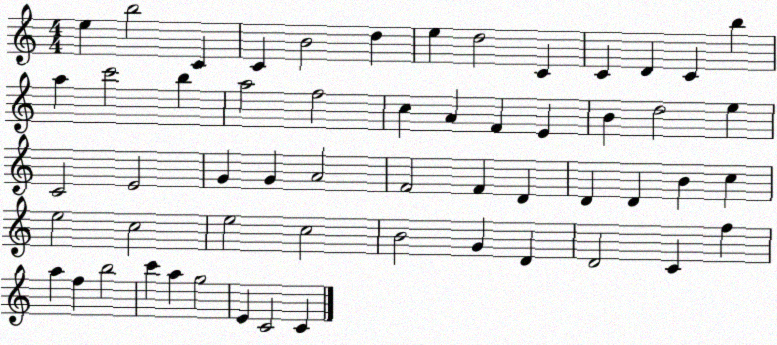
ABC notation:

X:1
T:
M:4/4
L:1/8
K:C
e2 b4 C2 | C2 B4 d2 | e2 d4 C2 | C2 D2 C2 b2 |
a2 c'4 b2 | a4 f4 | c2 A2 F2 E2 | B2 d4 e2 |
C4 E4 | G2 G2 A4 | F4 F2 D2 | D2 D2 B2 c2 |
e4 c4 | e4 c4 | B4 G2 D2 | D4 C2 f2 |
a2 f2 b4 | c'2 a2 g4 | E2 C4 C2 |]